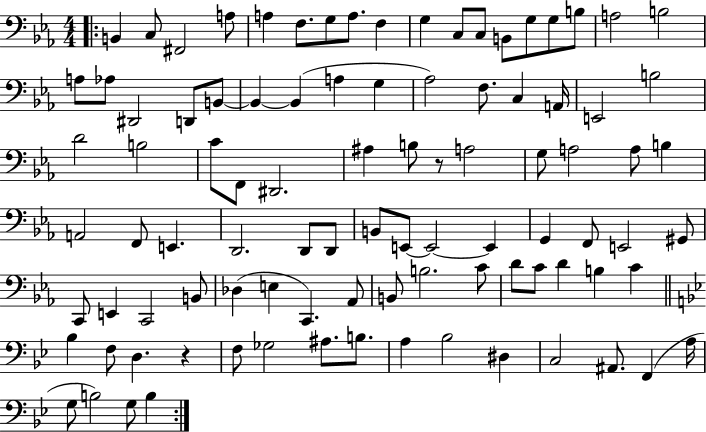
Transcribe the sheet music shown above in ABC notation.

X:1
T:
M:4/4
L:1/8
K:Eb clef=bass
|: =B,,2 C, ^F,,4 =A, | =A,2 F,3/2 G, =A,3/2 F,2 | G,2 C, C, =B,, G, G, =B, | =A,4 =B,4 |
=A, _A, ^D,,4 =D,, =B,,- | =B,,2- (=B,,2 =A,2 G,2 | A,4) F,3/2 C,2 =A,,/2 | =E,,4 =B,4 |
D4 =B,4 | C F,, ^D,,6 | ^A,2 =B, z =A,4 | G, =A,4 =A, =B,2 |
=A,,4 F,, =E,,3 | D,,6 D,, D,, | =B,, =E,,- =E,,4- =E,,2 | G,,2 F,, =E,,4 ^G,, |
C,, =E,,2 C,,4 =B,, | (_D,2 =E,2 C,,3) A,, | =B,, =B,6 C | D C D2 =B,2 C2 ||
K:Bb clef=bass
B,2 F, D,3 z2 | F, _G,4 ^A,3/2 =B,3/2 | A,2 B,4 ^D,2 | C,4 ^A,,3/2 (F,,2 =A,/2 |
G, =B,4) G, =B,2 :|